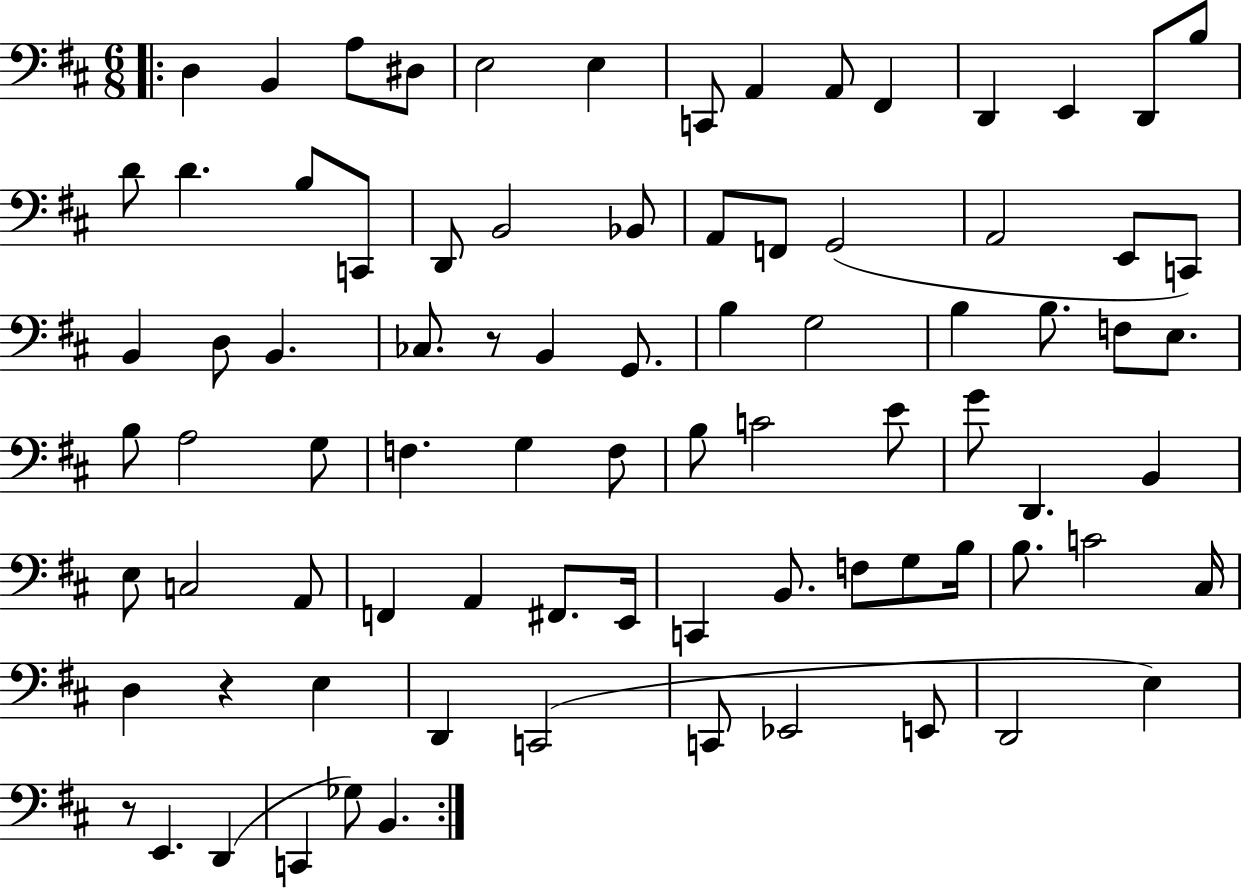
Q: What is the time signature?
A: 6/8